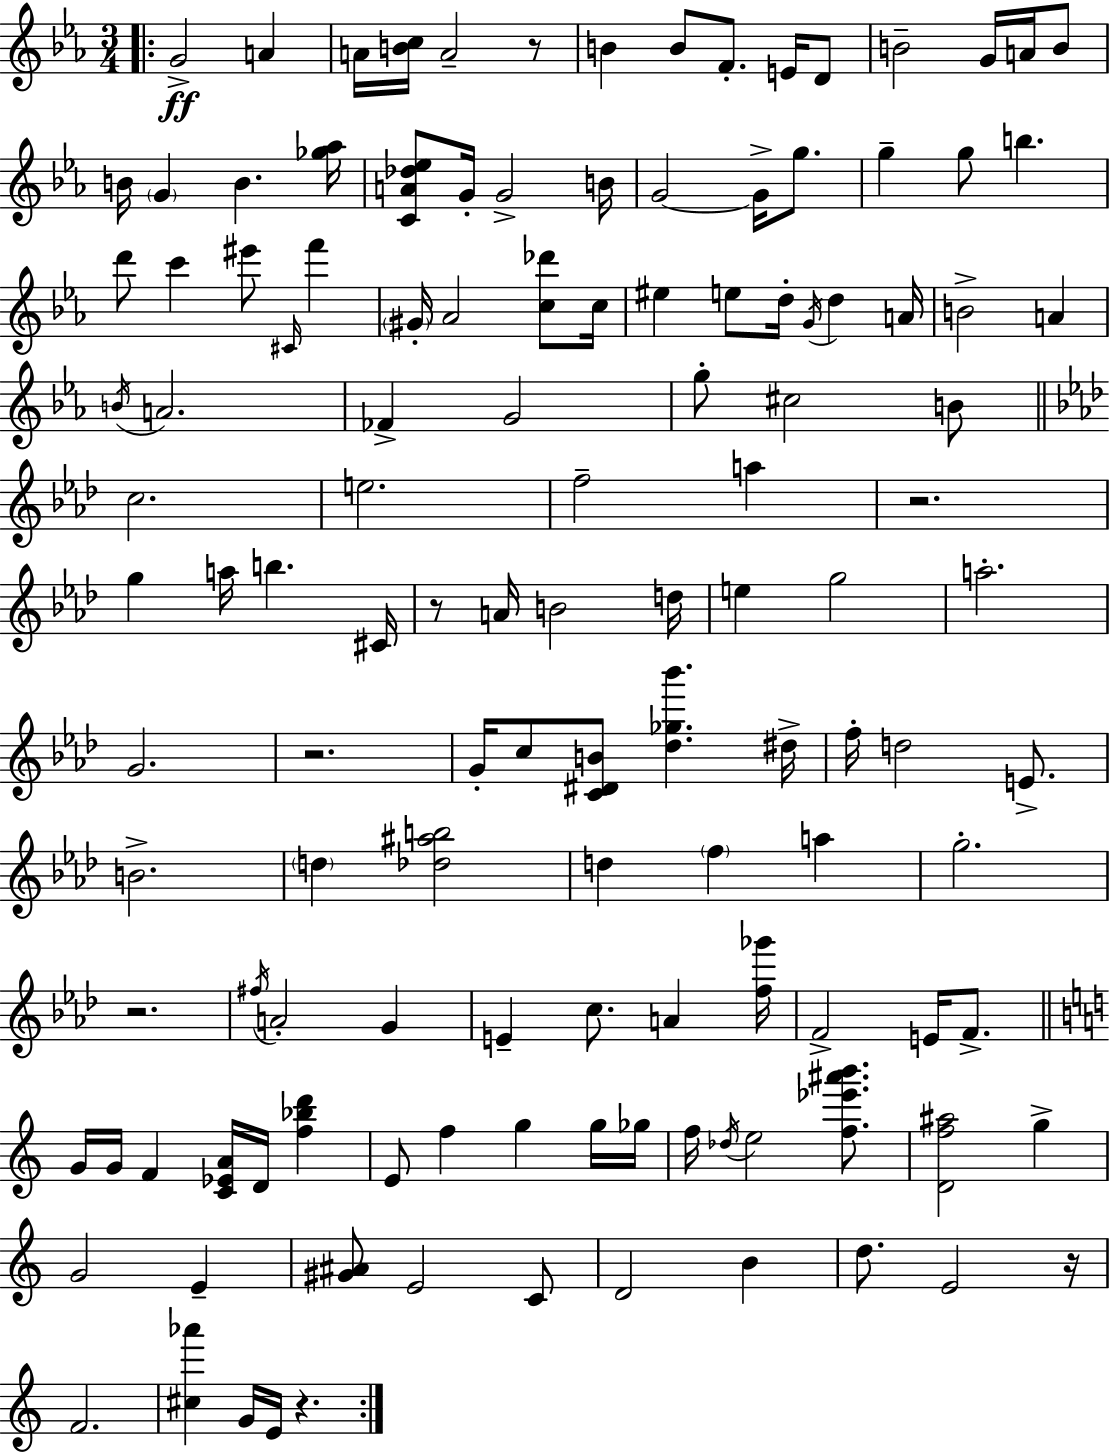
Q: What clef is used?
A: treble